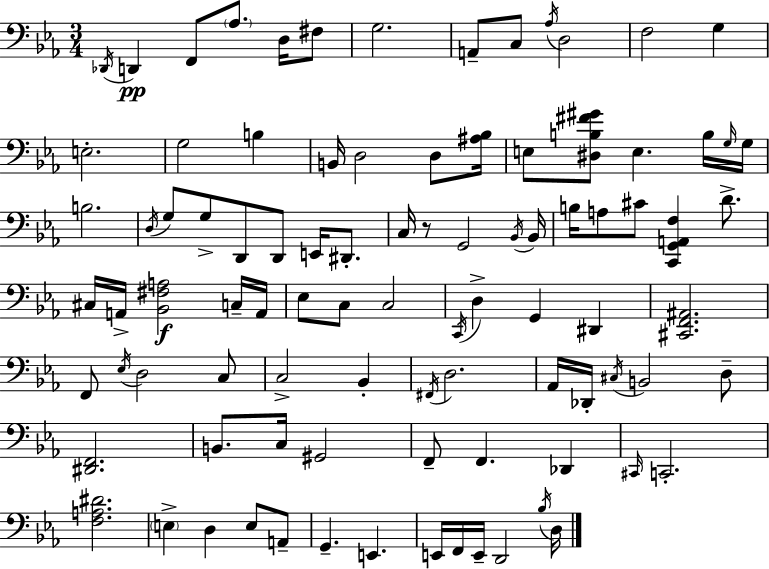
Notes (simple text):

{Db2/s} D2/q F2/e Ab3/e. D3/s F#3/e G3/h. A2/e C3/e {Ab3/s} D3/h F3/h G3/q E3/h. G3/h B3/q B2/s D3/h D3/e [A#3,Bb3]/s E3/e [D#3,B3,F#4,G#4]/e E3/q. B3/s {G3/s} G3/s B3/h. {D3/s} G3/e G3/e D2/e D2/e E2/s D#2/e. C3/s R/e G2/h {Bb2/s} Bb2/s B3/s A3/e C#4/e [C2,G2,A2,F3]/q D4/e. C#3/s A2/s [Bb2,F#3,A3]/h C3/s A2/s Eb3/e C3/e C3/h {C2/s} D3/q G2/q D#2/q [C#2,F2,A#2]/h. F2/e {Eb3/s} D3/h C3/e C3/h Bb2/q {F#2/s} D3/h. Ab2/s Db2/s {C#3/s} B2/h D3/e [D#2,F2]/h. B2/e. C3/s G#2/h F2/e F2/q. Db2/q {C#2/s} C2/h. [F3,A3,D#4]/h. E3/q D3/q E3/e A2/e G2/q. E2/q. E2/s F2/s E2/s D2/h {Bb3/s} D3/s